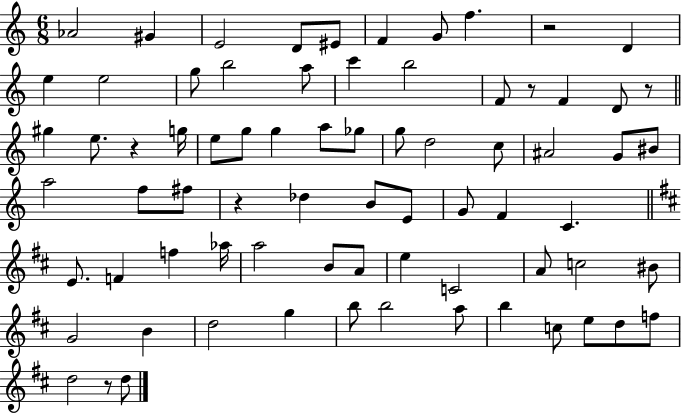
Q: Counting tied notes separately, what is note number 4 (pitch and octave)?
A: D4